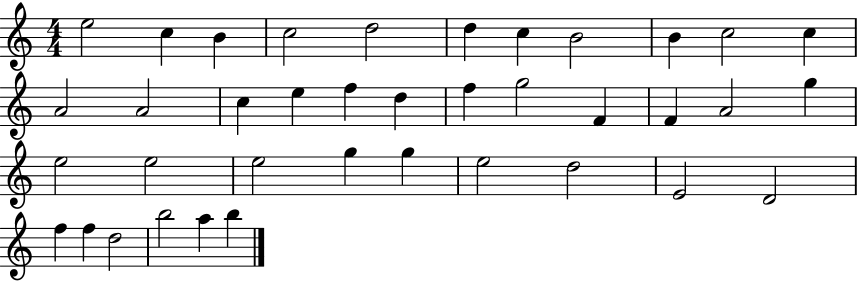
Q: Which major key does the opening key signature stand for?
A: C major